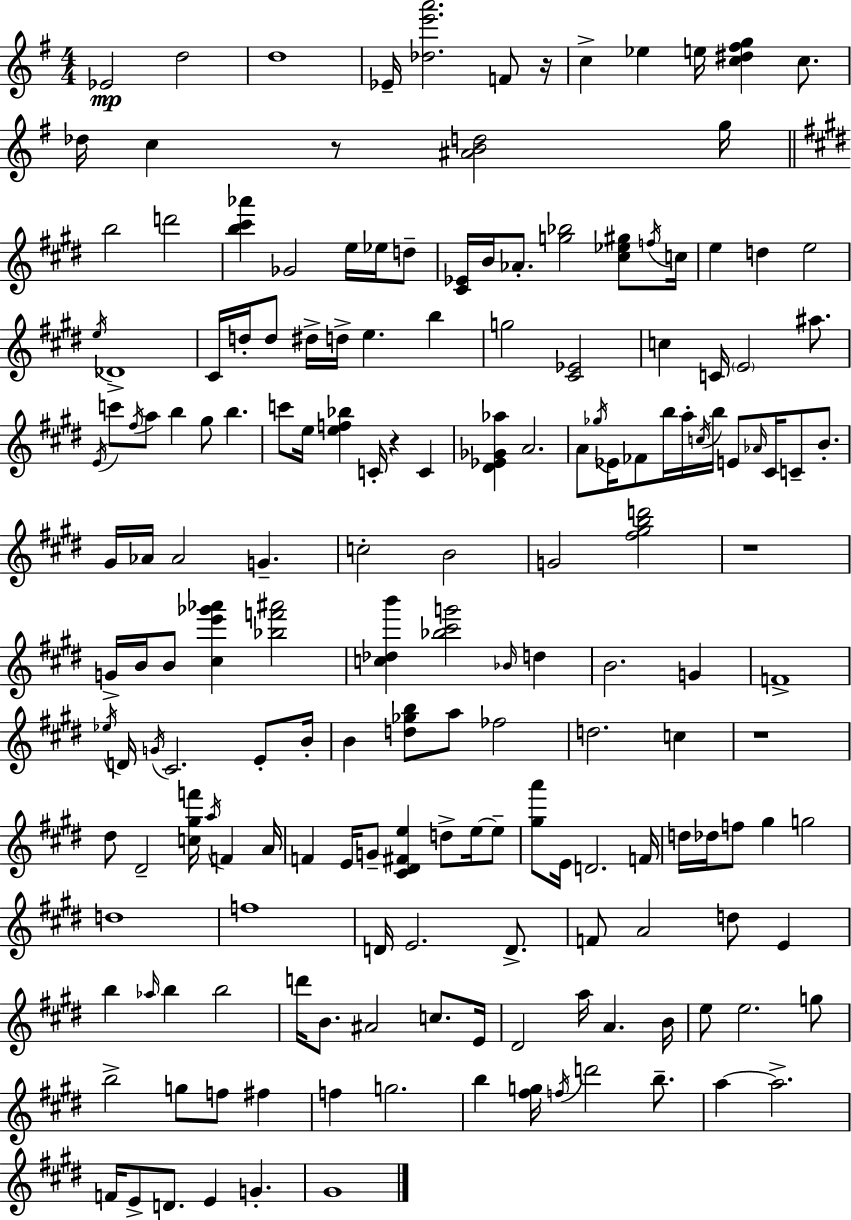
Eb4/h D5/h D5/w Eb4/s [Db5,E6,A6]/h. F4/e R/s C5/q Eb5/q E5/s [C5,D#5,F#5,G5]/q C5/e. Db5/s C5/q R/e [A#4,B4,D5]/h G5/s B5/h D6/h [B5,C#6,Ab6]/q Gb4/h E5/s Eb5/s D5/e [C#4,Eb4]/s B4/s Ab4/e. [G5,Bb5]/h [C#5,Eb5,G#5]/e {F5/s} C5/s E5/q D5/q E5/h {E5/s} Db4/w C#4/s D5/s D5/e D#5/s D5/s E5/q. B5/q G5/h [C#4,Eb4]/h C5/q C4/s E4/h A#5/e. {E4/s} C6/e {F#5/s} A5/e B5/q G#5/e B5/q. C6/e E5/s [E5,F5,Bb5]/q C4/s R/q C4/q [D#4,Eb4,Gb4,Ab5]/q A4/h. A4/e {Gb5/s} Eb4/s Fb4/e B5/s A5/s {C5/s} B5/s E4/e {Ab4/s} C#4/s C4/e B4/e. G#4/s Ab4/s Ab4/h G4/q. C5/h B4/h G4/h [F#5,G#5,B5,D6]/h R/w G4/s B4/s B4/e [C#5,E6,Gb6,Ab6]/q [Bb5,F6,A#6]/h [C5,Db5,B6]/q [Bb5,C#6,G6]/h {Bb4/s} D5/q B4/h. G4/q F4/w {Eb5/s} D4/s {G4/s} C#4/h. E4/e B4/s B4/q [D5,Gb5,B5]/e A5/e Fb5/h D5/h. C5/q R/w D#5/e D#4/h [C5,G#5,F6]/s {A5/s} F4/q A4/s F4/q E4/s G4/e [C#4,D#4,F#4,E5]/q D5/e E5/s E5/e [G#5,A6]/e E4/s D4/h. F4/s D5/s Db5/s F5/e G#5/q G5/h D5/w F5/w D4/s E4/h. D4/e. F4/e A4/h D5/e E4/q B5/q {Ab5/s} B5/q B5/h D6/s B4/e. A#4/h C5/e. E4/s D#4/h A5/s A4/q. B4/s E5/e E5/h. G5/e B5/h G5/e F5/e F#5/q F5/q G5/h. B5/q [F#5,G5]/s {F5/s} D6/h B5/e. A5/q A5/h. F4/s E4/e D4/e. E4/q G4/q. G#4/w